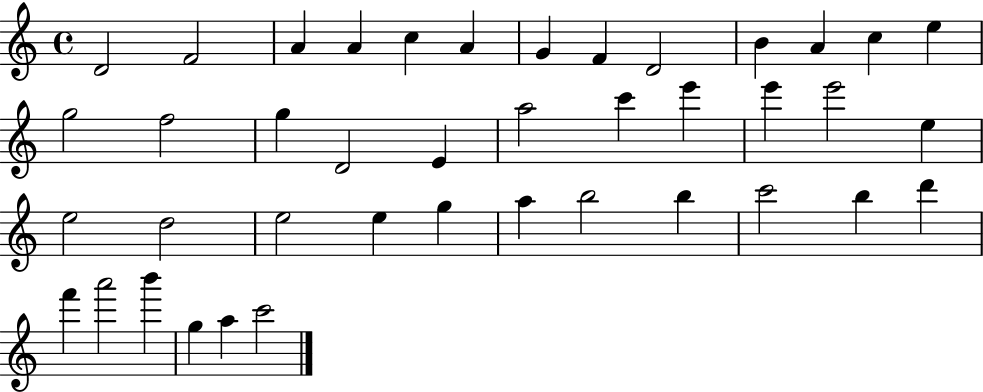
{
  \clef treble
  \time 4/4
  \defaultTimeSignature
  \key c \major
  d'2 f'2 | a'4 a'4 c''4 a'4 | g'4 f'4 d'2 | b'4 a'4 c''4 e''4 | \break g''2 f''2 | g''4 d'2 e'4 | a''2 c'''4 e'''4 | e'''4 e'''2 e''4 | \break e''2 d''2 | e''2 e''4 g''4 | a''4 b''2 b''4 | c'''2 b''4 d'''4 | \break f'''4 a'''2 b'''4 | g''4 a''4 c'''2 | \bar "|."
}